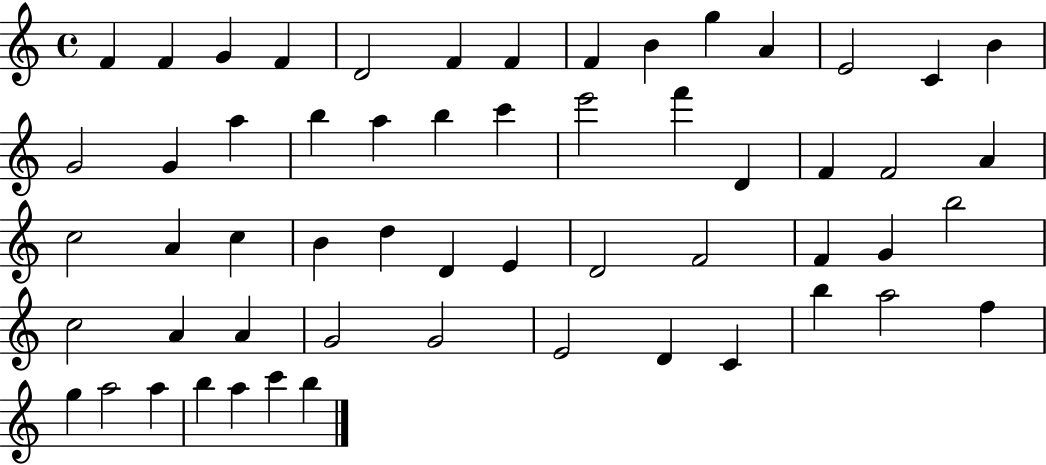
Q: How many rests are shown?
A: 0